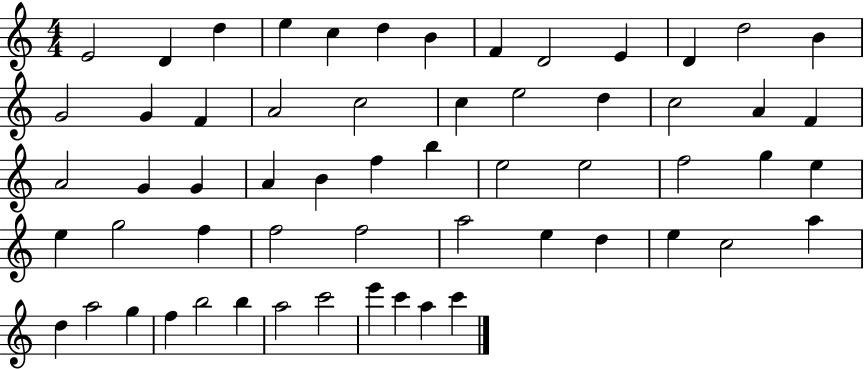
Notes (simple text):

E4/h D4/q D5/q E5/q C5/q D5/q B4/q F4/q D4/h E4/q D4/q D5/h B4/q G4/h G4/q F4/q A4/h C5/h C5/q E5/h D5/q C5/h A4/q F4/q A4/h G4/q G4/q A4/q B4/q F5/q B5/q E5/h E5/h F5/h G5/q E5/q E5/q G5/h F5/q F5/h F5/h A5/h E5/q D5/q E5/q C5/h A5/q D5/q A5/h G5/q F5/q B5/h B5/q A5/h C6/h E6/q C6/q A5/q C6/q